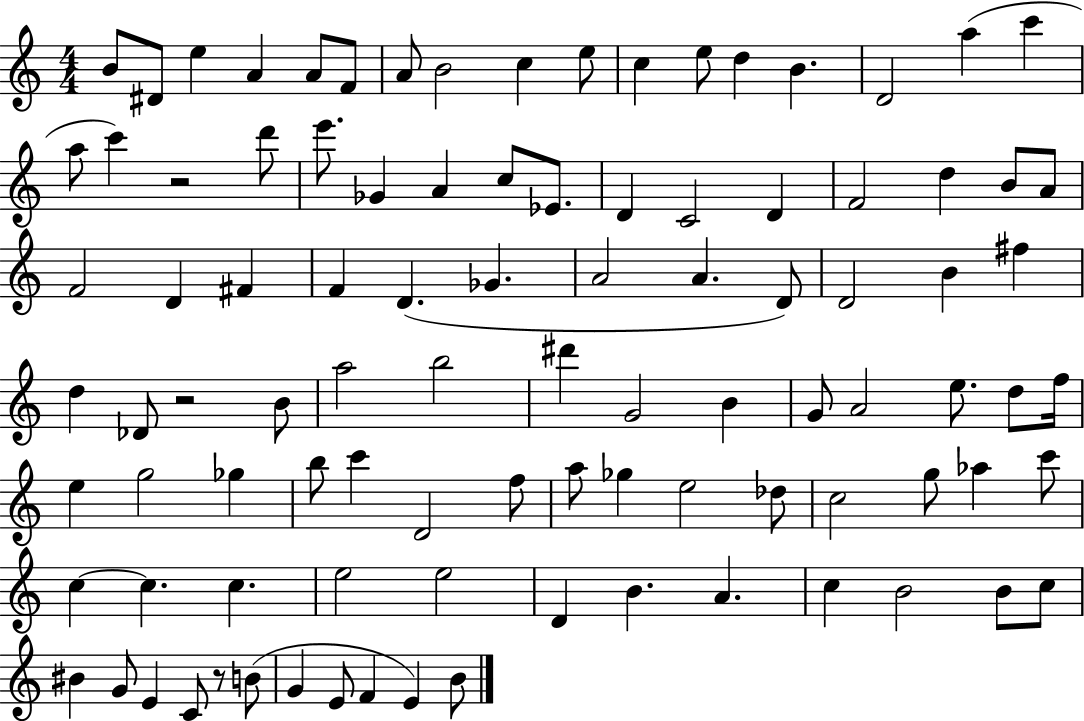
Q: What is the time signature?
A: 4/4